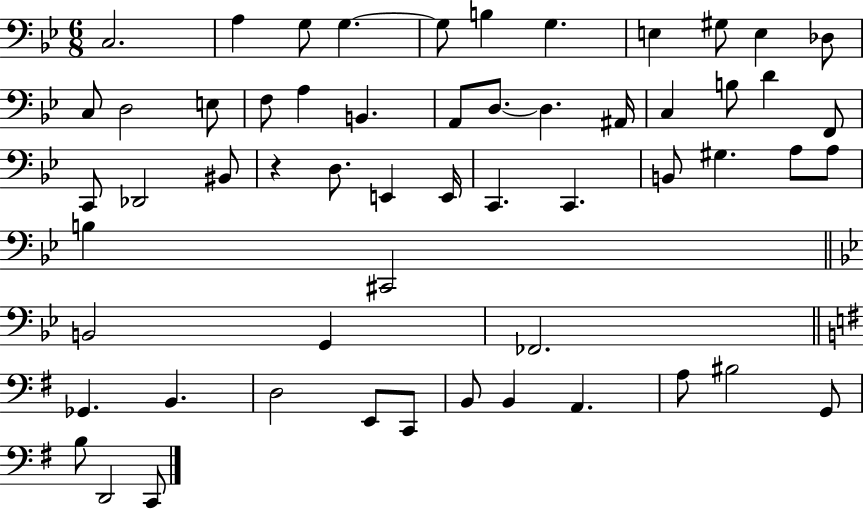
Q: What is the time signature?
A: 6/8